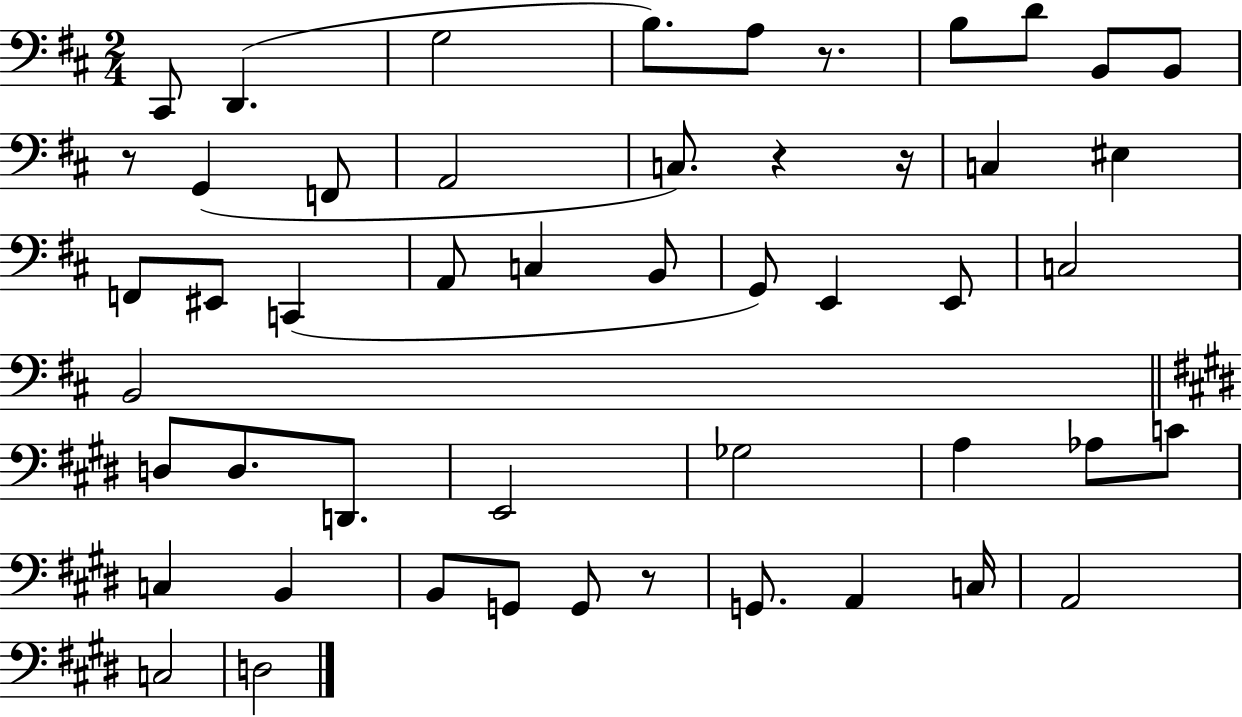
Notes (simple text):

C#2/e D2/q. G3/h B3/e. A3/e R/e. B3/e D4/e B2/e B2/e R/e G2/q F2/e A2/h C3/e. R/q R/s C3/q E#3/q F2/e E#2/e C2/q A2/e C3/q B2/e G2/e E2/q E2/e C3/h B2/h D3/e D3/e. D2/e. E2/h Gb3/h A3/q Ab3/e C4/e C3/q B2/q B2/e G2/e G2/e R/e G2/e. A2/q C3/s A2/h C3/h D3/h